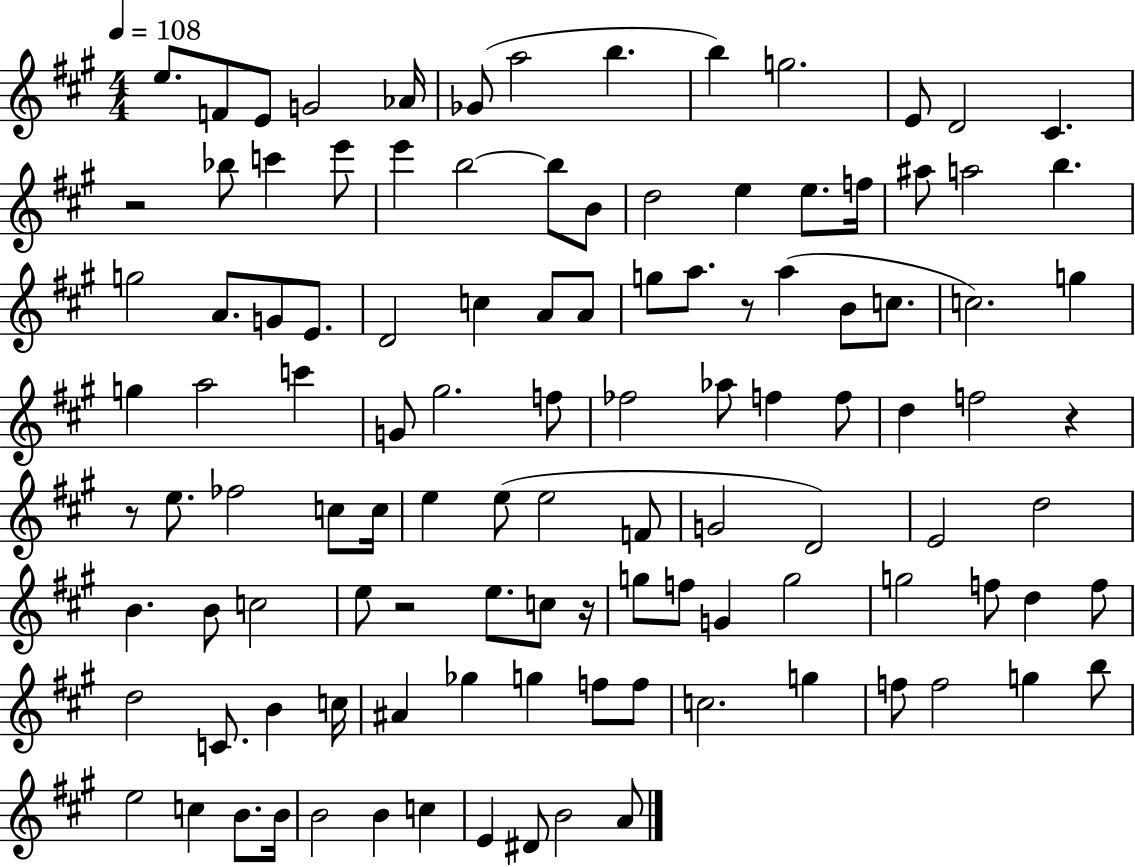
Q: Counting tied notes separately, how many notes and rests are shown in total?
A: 112